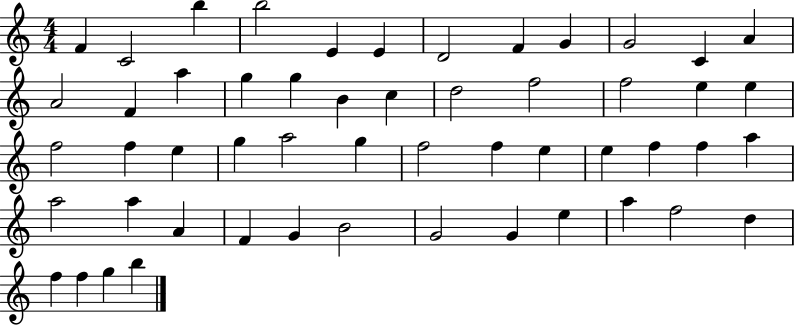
{
  \clef treble
  \numericTimeSignature
  \time 4/4
  \key c \major
  f'4 c'2 b''4 | b''2 e'4 e'4 | d'2 f'4 g'4 | g'2 c'4 a'4 | \break a'2 f'4 a''4 | g''4 g''4 b'4 c''4 | d''2 f''2 | f''2 e''4 e''4 | \break f''2 f''4 e''4 | g''4 a''2 g''4 | f''2 f''4 e''4 | e''4 f''4 f''4 a''4 | \break a''2 a''4 a'4 | f'4 g'4 b'2 | g'2 g'4 e''4 | a''4 f''2 d''4 | \break f''4 f''4 g''4 b''4 | \bar "|."
}